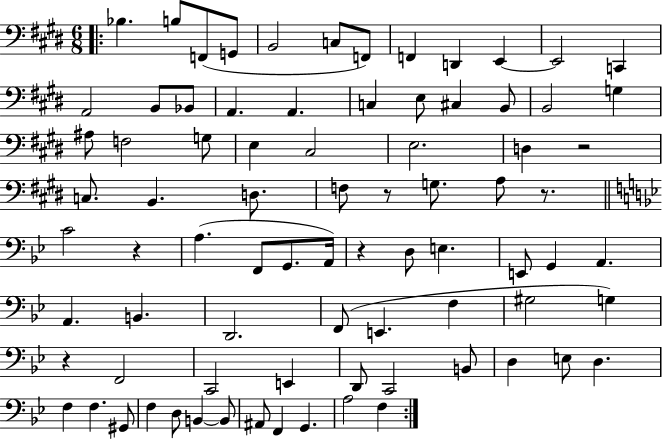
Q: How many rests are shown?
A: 6